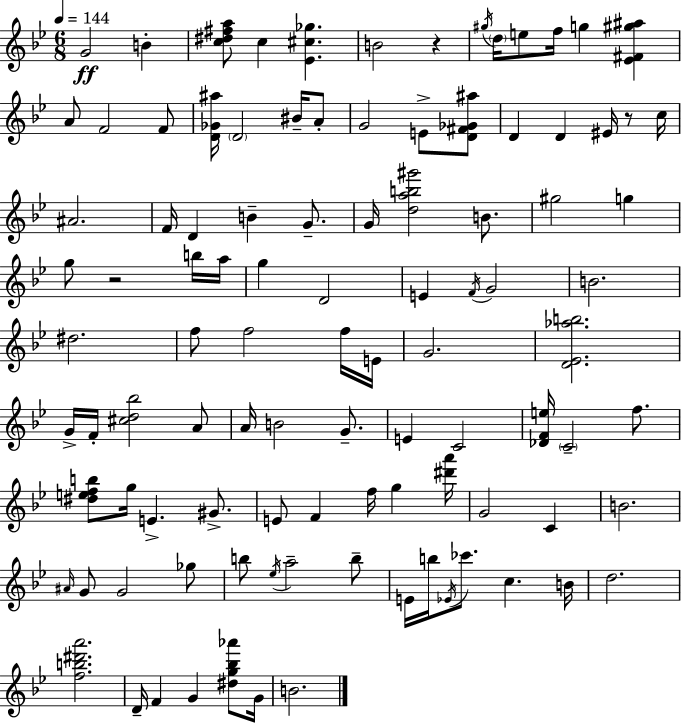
G4/h B4/q [C5,D#5,F#5,A5]/e C5/q [Eb4,C#5,Gb5]/q. B4/h R/q {G#5/s} D5/s E5/e F5/s G5/q [Eb4,F#4,G#5,A#5]/q A4/e F4/h F4/e [D4,Gb4,A#5]/s D4/h B#4/s A4/e G4/h E4/e [D4,F#4,Gb4,A#5]/e D4/q D4/q E#4/s R/e C5/s A#4/h. F4/s D4/q B4/q G4/e. G4/s [D5,A5,B5,G#6]/h B4/e. G#5/h G5/q G5/e R/h B5/s A5/s G5/q D4/h E4/q {F4/s} G4/h B4/h. D#5/h. F5/e F5/h F5/s E4/s G4/h. [D4,Eb4,Ab5,B5]/h. G4/s F4/s [C#5,D5,Bb5]/h A4/e A4/s B4/h G4/e. E4/q C4/h [Db4,F4,E5]/s C4/h F5/e. [D#5,E5,F5,B5]/e G5/s E4/q. G#4/e. E4/e F4/q F5/s G5/q [D#6,A6]/s G4/h C4/q B4/h. {A#4/s} G4/e G4/h Gb5/e B5/e {Eb5/s} A5/h B5/e E4/s B5/s {Eb4/s} Cb6/e. C5/q. B4/s D5/h. [F5,B5,D#6,A6]/h. D4/s F4/q G4/q [D#5,G5,Bb5,Ab6]/e G4/s B4/h.